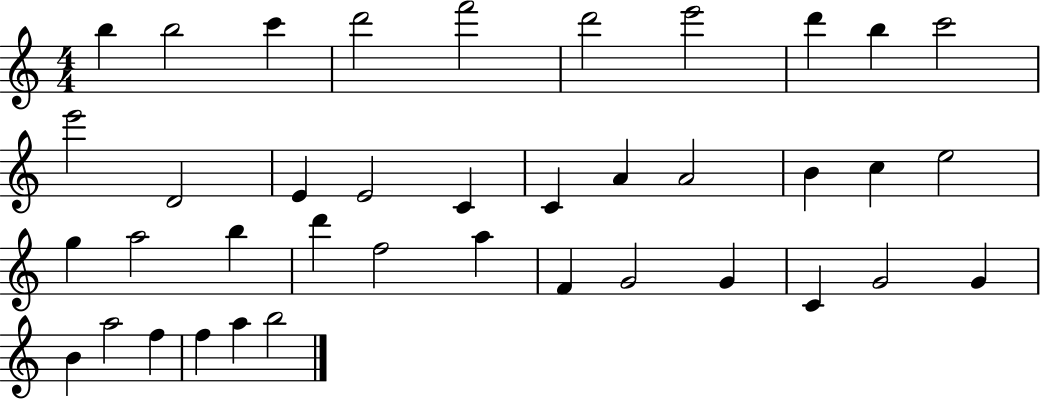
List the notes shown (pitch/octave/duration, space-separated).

B5/q B5/h C6/q D6/h F6/h D6/h E6/h D6/q B5/q C6/h E6/h D4/h E4/q E4/h C4/q C4/q A4/q A4/h B4/q C5/q E5/h G5/q A5/h B5/q D6/q F5/h A5/q F4/q G4/h G4/q C4/q G4/h G4/q B4/q A5/h F5/q F5/q A5/q B5/h